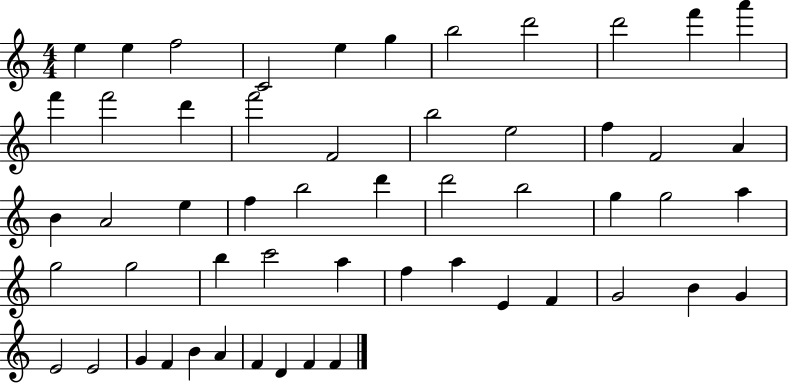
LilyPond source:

{
  \clef treble
  \numericTimeSignature
  \time 4/4
  \key c \major
  e''4 e''4 f''2 | c'2 e''4 g''4 | b''2 d'''2 | d'''2 f'''4 a'''4 | \break f'''4 f'''2 d'''4 | f'''2 f'2 | b''2 e''2 | f''4 f'2 a'4 | \break b'4 a'2 e''4 | f''4 b''2 d'''4 | d'''2 b''2 | g''4 g''2 a''4 | \break g''2 g''2 | b''4 c'''2 a''4 | f''4 a''4 e'4 f'4 | g'2 b'4 g'4 | \break e'2 e'2 | g'4 f'4 b'4 a'4 | f'4 d'4 f'4 f'4 | \bar "|."
}